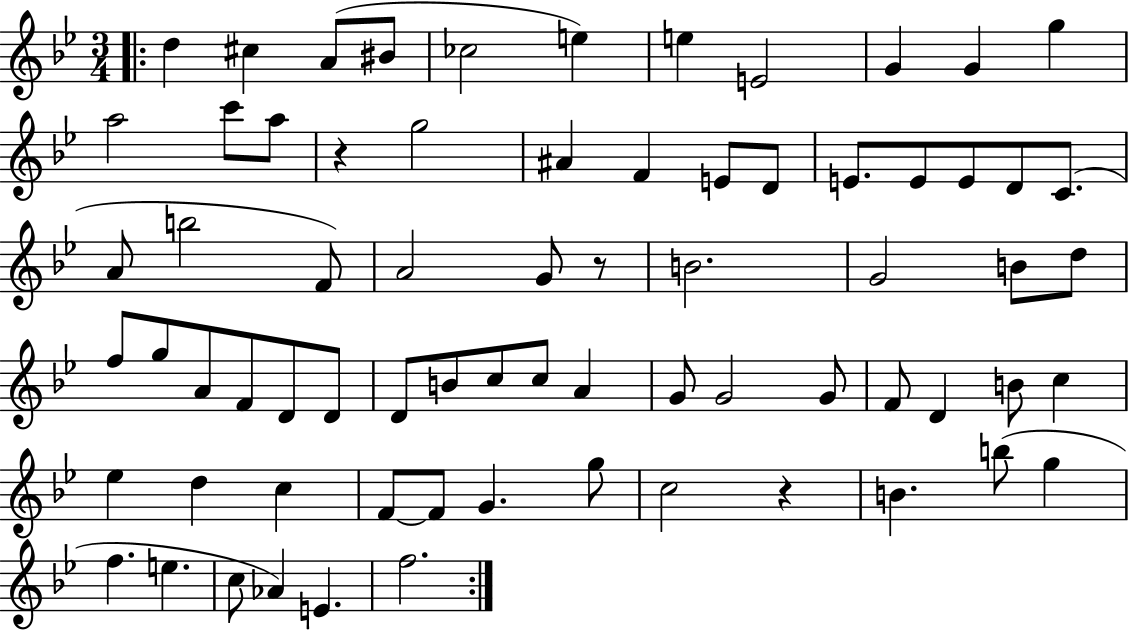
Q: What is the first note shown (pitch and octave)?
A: D5